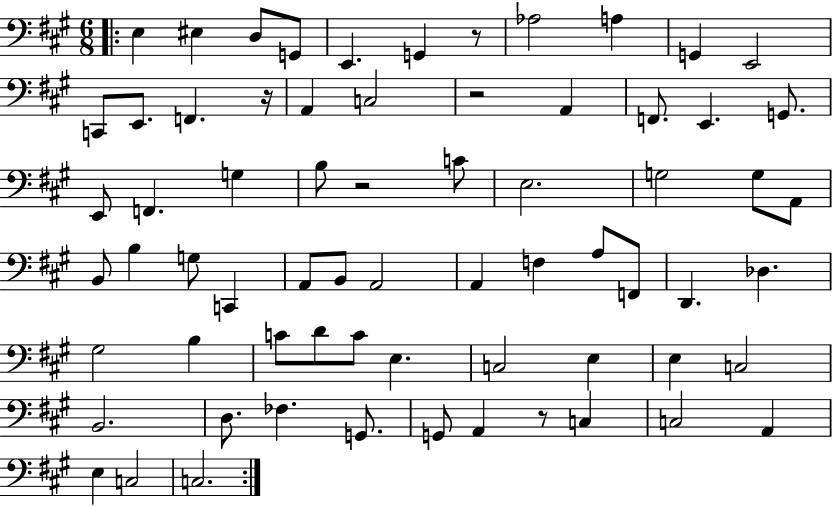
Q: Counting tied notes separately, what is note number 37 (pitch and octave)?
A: F3